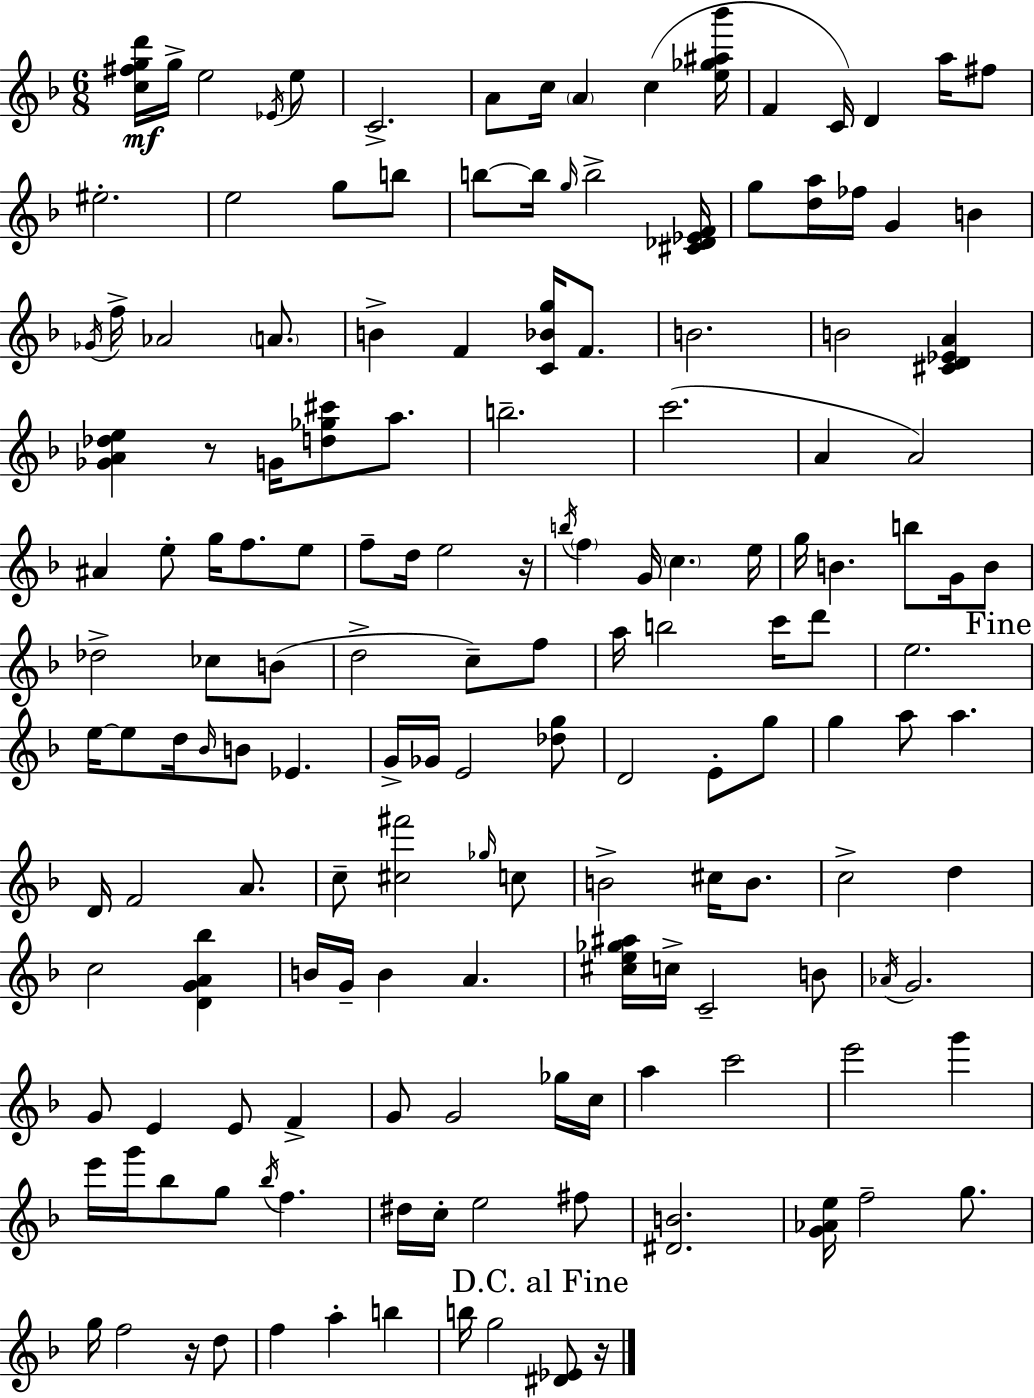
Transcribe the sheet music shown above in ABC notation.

X:1
T:
M:6/8
L:1/8
K:Dm
!mf![c^fgd']/2 !accent!g/2 e4 {/_E/2} =e | !accent!C6 | A c/2 A2 (c2 [e_g^ab']/2 | F2 C/2) D2 a/2 ^f |
.^e6 | e4 g =b | =b- =b/2 {g/2} !accent!=b4 [^C_D_EF]/2 | g [da]/2 _f/2 G2 =B2 |
{/_G/2} !accent!f/2 _A4 =A3/2 | !accent!=B2 F2 [C_Bg]/2 F3/2 | =B6 | =B4 [^CD_EA]2 |
[_GA_de]2 z =G/2 [=d_g^c'] a3/2 | !tenuto!=b6 | (c'6 | A2 A4) |
^A2 .e g/2 f3/2 e | !tenuto!f d/2 e4 z/2 | {/=b/2} f2 G/2 c3 e/2 | g/2 =B3 =b G/2 =B |
!accent!_d4 _c (=B | !accent!d4 !tenuto!c) f | a/2 =b4 c'/2 d' | e6 "^Fine"|
e/2- e d/2 {B/2} =B _E3 | !accent!G/2 _G/2 E4 [_d=g] | D4 .E g | g2 a a3 |
D/2 F4 A3/2 | !tenuto!c [^c^f']4 {_g/2} =c | !accent!=B4 ^c/2 =B3/2 | !accent!c4 d2 |
c4 [DGAb]2 | =B/2 !tenuto!G/2 =B2 A3 | [^ce_g^a]/2 !accent!=c/2 !tenuto!=C4 =B | {/_A/2} G6 |
G E2 E !accent!F2 | G G4 _g/2 c/2 | a2 c'4 | e'4 g'2 |
e'/2 g'/2 b g {/b/2} f3 | ^d/2 .c/2 e4 ^f | [^D=B]6 | [G_Ae]/2 !tenuto!f4 g3/2 |
g/2 f4 z/2 d | f2 .a2 =b2 | =b/2 g4 [^D_E] z/2 "^D.C. al Fine"|]